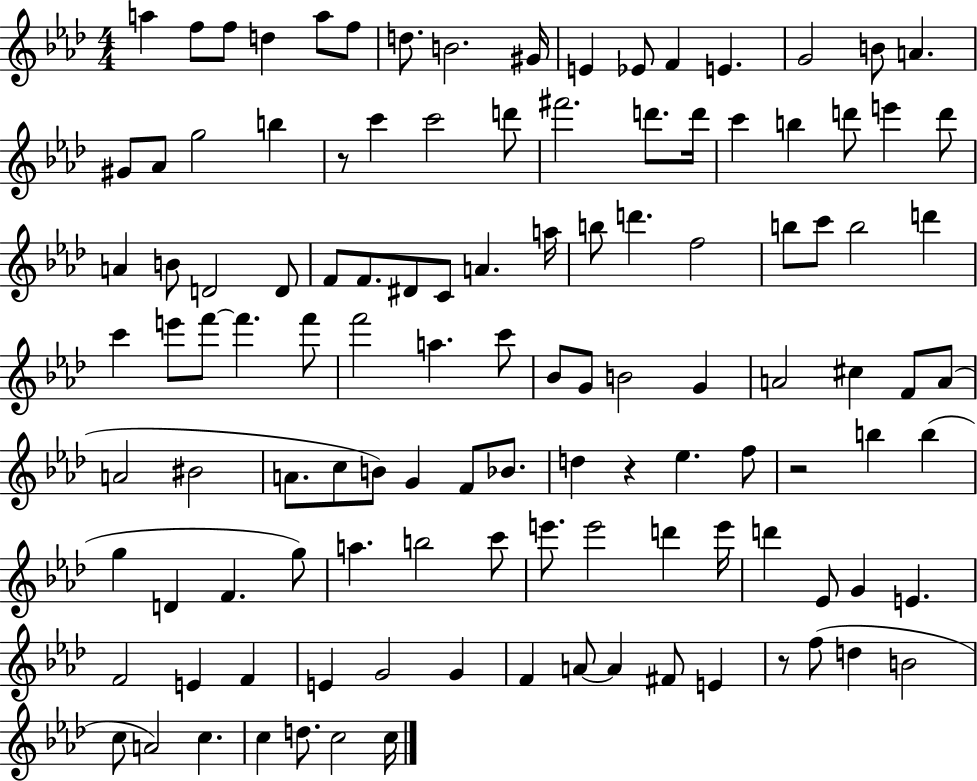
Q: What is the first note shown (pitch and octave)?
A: A5